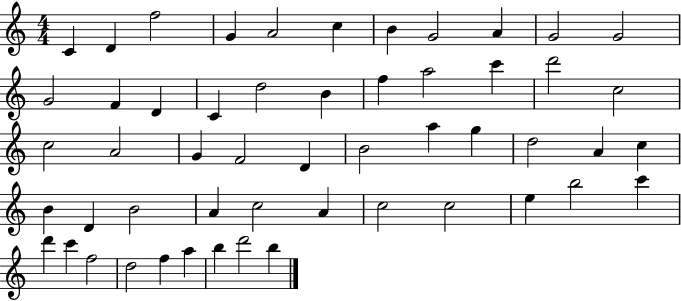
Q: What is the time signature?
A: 4/4